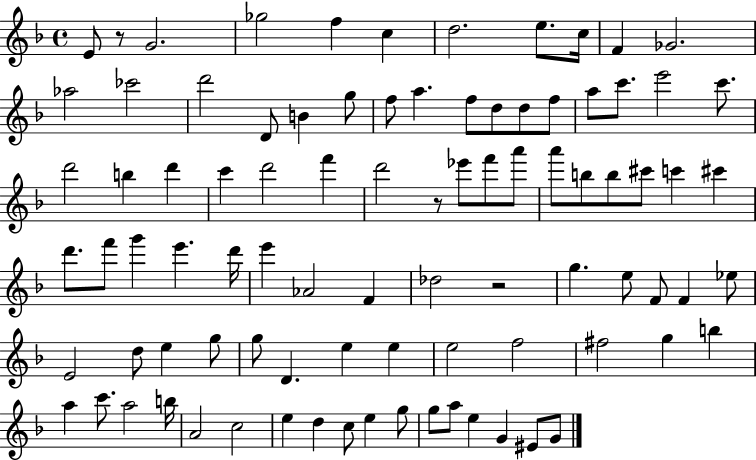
E4/e R/e G4/h. Gb5/h F5/q C5/q D5/h. E5/e. C5/s F4/q Gb4/h. Ab5/h Cb6/h D6/h D4/e B4/q G5/e F5/e A5/q. F5/e D5/e D5/e F5/e A5/e C6/e. E6/h C6/e. D6/h B5/q D6/q C6/q D6/h F6/q D6/h R/e Eb6/e F6/e A6/e A6/e B5/e B5/e C#6/e C6/q C#6/q D6/e. F6/e G6/q E6/q. D6/s E6/q Ab4/h F4/q Db5/h R/h G5/q. E5/e F4/e F4/q Eb5/e E4/h D5/e E5/q G5/e G5/e D4/q. E5/q E5/q E5/h F5/h F#5/h G5/q B5/q A5/q C6/e. A5/h B5/s A4/h C5/h E5/q D5/q C5/e E5/q G5/e G5/e A5/e E5/q G4/q E#4/e G4/e